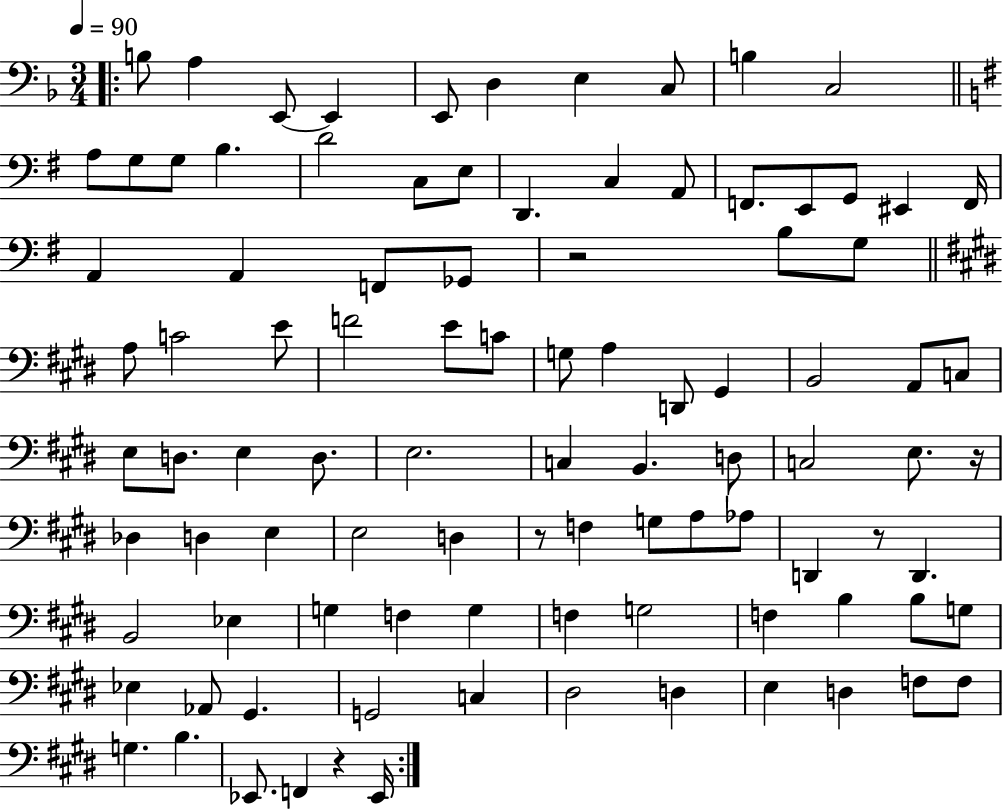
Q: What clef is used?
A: bass